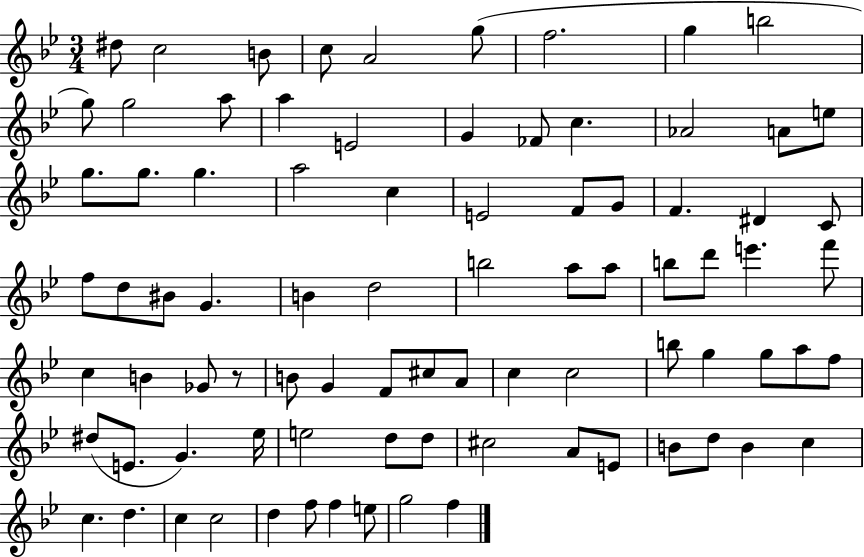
X:1
T:
M:3/4
L:1/8
K:Bb
^d c4 =B | c A4 (g | f6 | g2 =b4 |
g) g4 a | a2 =E4 | G2 _F c3 | _A4 =A =e |
g3/2 g3/2 g3 | a4 c2 | =E4 F G | F3 ^D2 C |
f d ^B G3 | =B2 d4 | =b4 a a | =b d' =e'3 f' |
c2 =B2 _G z | =B G2 F ^c A | c2 c4 | =b g2 g a f |
(^d =E3/2 G3) _e/2 | =e4 d d | ^c4 A =E | =B d =B2 c2 |
c3 d3 | c2 c4 | d2 f f2 =e | g4 f2 |]